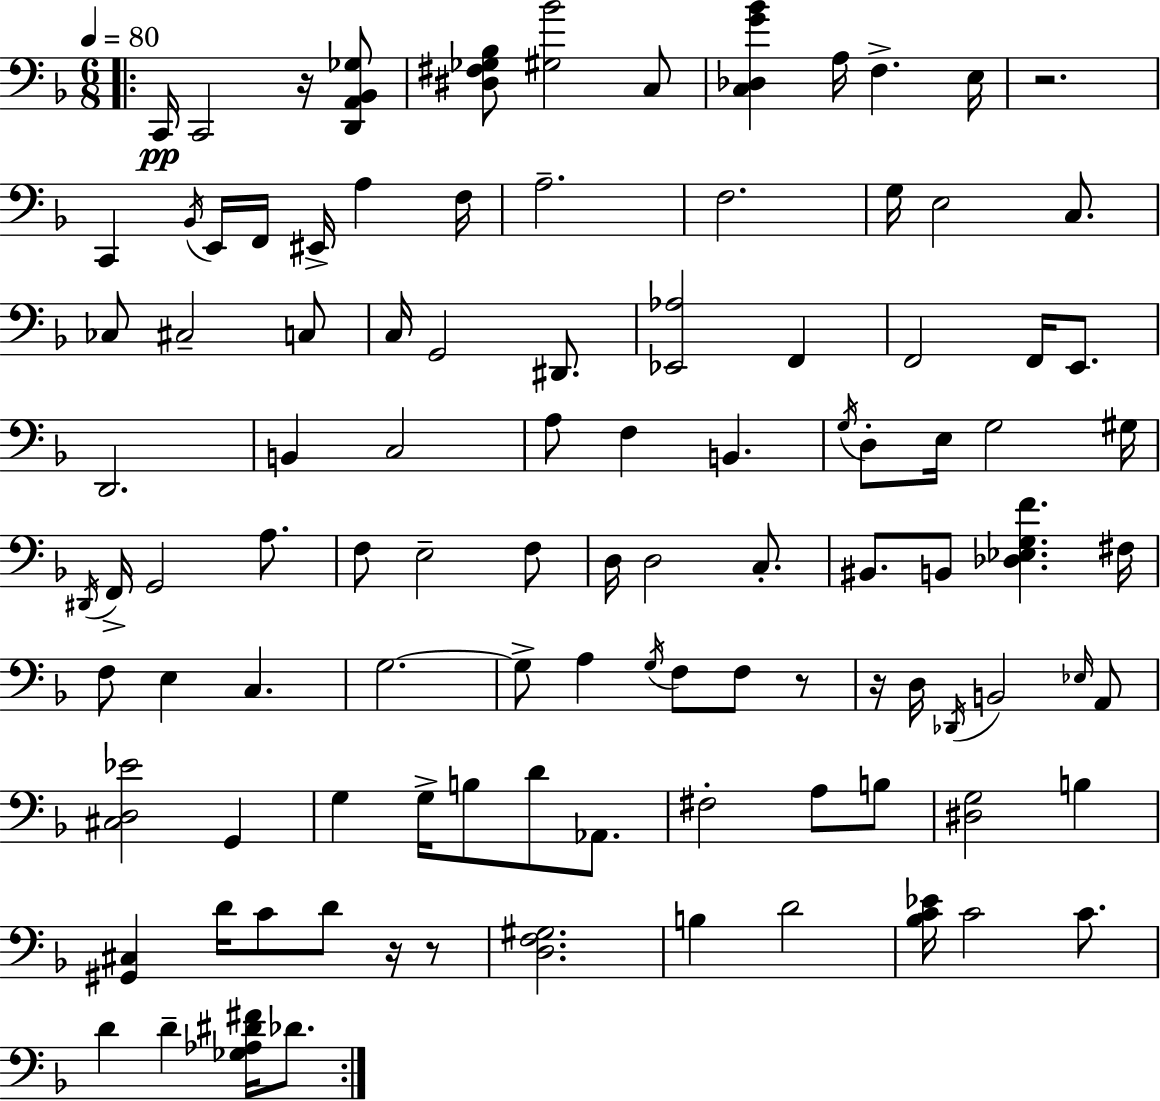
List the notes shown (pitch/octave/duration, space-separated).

C2/s C2/h R/s [D2,A2,Bb2,Gb3]/e [D#3,F#3,Gb3,Bb3]/e [G#3,Bb4]/h C3/e [C3,Db3,G4,Bb4]/q A3/s F3/q. E3/s R/h. C2/q {Bb2/s} E2/s F2/s E#2/s A3/q F3/s A3/h. F3/h. G3/s E3/h C3/e. Cb3/e C#3/h C3/e C3/s G2/h D#2/e. [Eb2,Ab3]/h F2/q F2/h F2/s E2/e. D2/h. B2/q C3/h A3/e F3/q B2/q. {G3/s} D3/e E3/s G3/h G#3/s {D#2/s} F2/s G2/h A3/e. F3/e E3/h F3/e D3/s D3/h C3/e. B#2/e. B2/e [Db3,Eb3,G3,F4]/q. F#3/s F3/e E3/q C3/q. G3/h. G3/e A3/q {G3/s} F3/e F3/e R/e R/s D3/s {Db2/s} B2/h {Eb3/s} A2/e [C#3,D3,Eb4]/h G2/q G3/q G3/s B3/e D4/e Ab2/e. F#3/h A3/e B3/e [D#3,G3]/h B3/q [G#2,C#3]/q D4/s C4/e D4/e R/s R/e [D3,F3,G#3]/h. B3/q D4/h [Bb3,C4,Eb4]/s C4/h C4/e. D4/q D4/q [Gb3,Ab3,D#4,F#4]/s Db4/e.